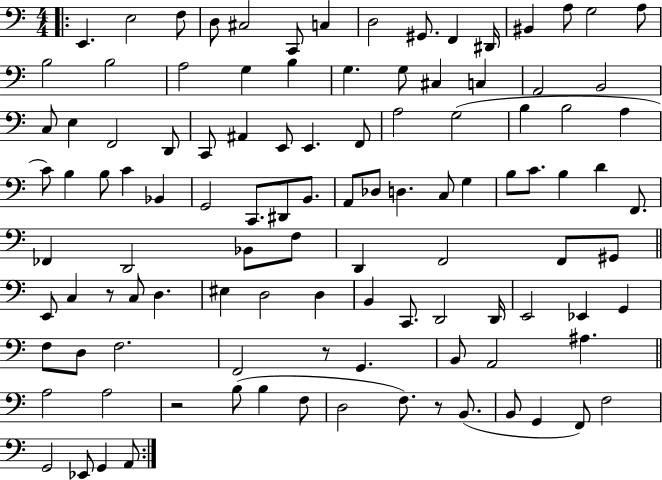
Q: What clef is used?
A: bass